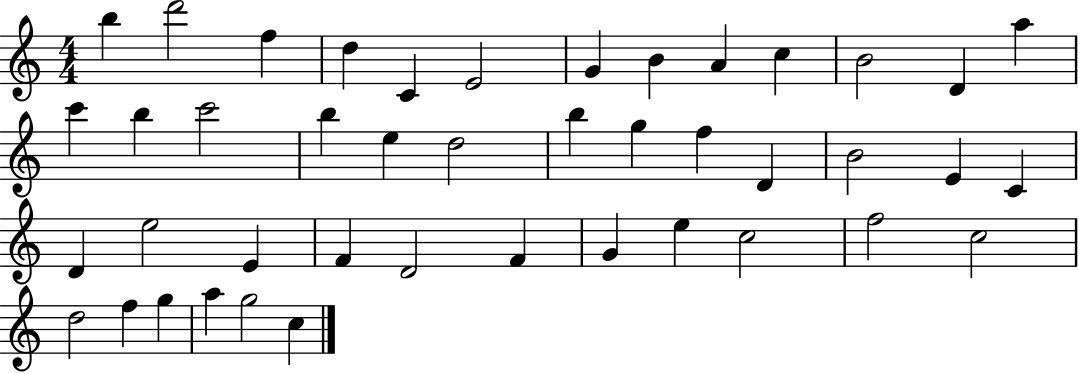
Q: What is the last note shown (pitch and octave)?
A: C5